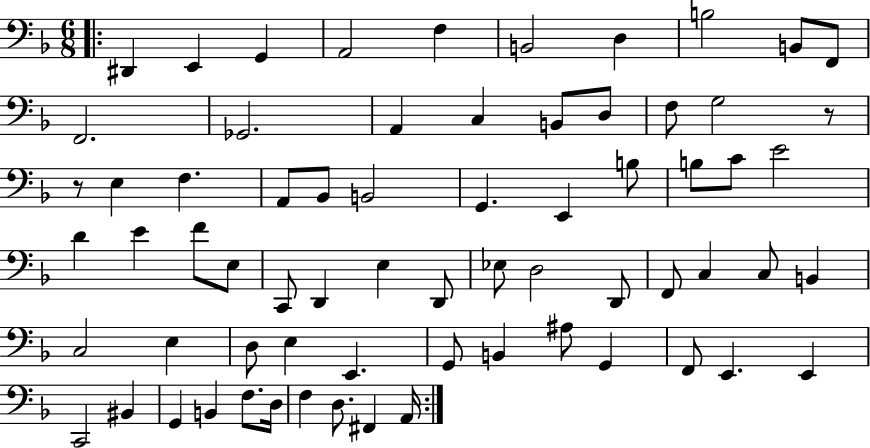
{
  \clef bass
  \numericTimeSignature
  \time 6/8
  \key f \major
  \repeat volta 2 { \bar ".|:" dis,4 e,4 g,4 | a,2 f4 | b,2 d4 | b2 b,8 f,8 | \break f,2. | ges,2. | a,4 c4 b,8 d8 | f8 g2 r8 | \break r8 e4 f4. | a,8 bes,8 b,2 | g,4. e,4 b8 | b8 c'8 e'2 | \break d'4 e'4 f'8 e8 | c,8 d,4 e4 d,8 | ees8 d2 d,8 | f,8 c4 c8 b,4 | \break c2 e4 | d8 e4 e,4. | g,8 b,4 ais8 g,4 | f,8 e,4. e,4 | \break c,2 bis,4 | g,4 b,4 f8. d16 | f4 d8. fis,4 a,16 | }
}